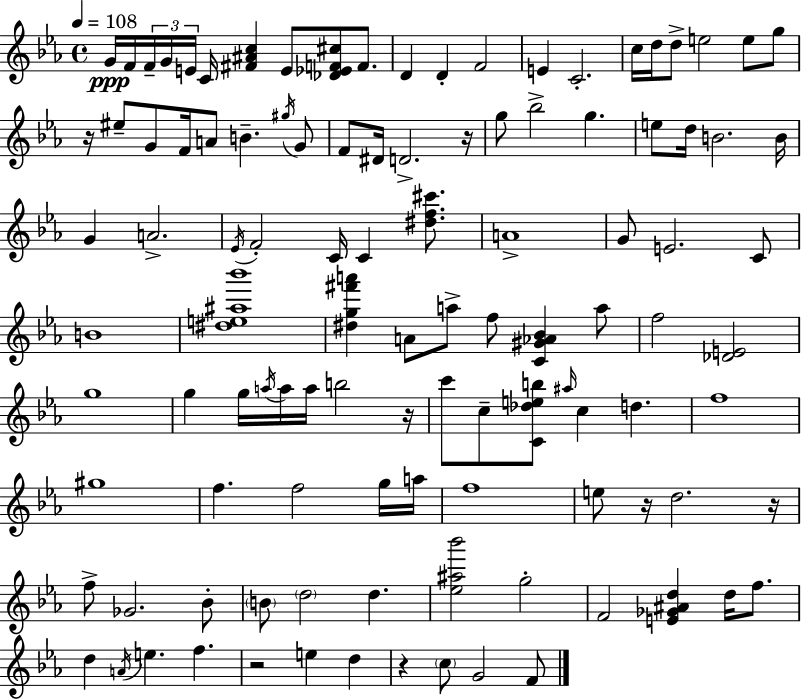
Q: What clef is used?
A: treble